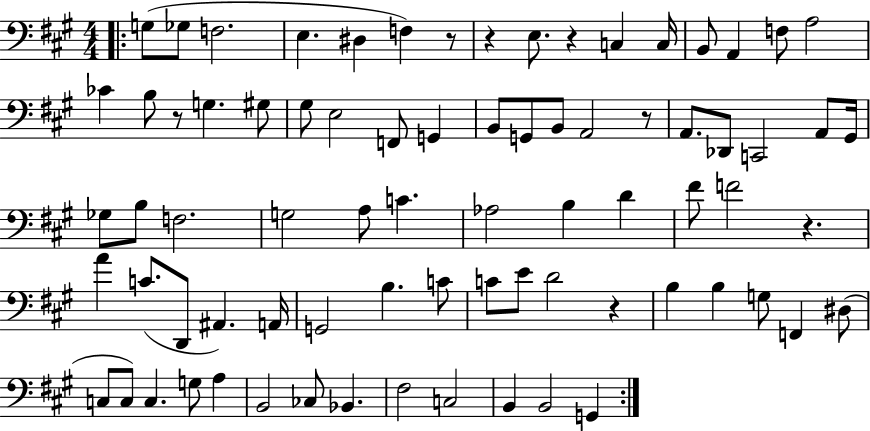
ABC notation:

X:1
T:
M:4/4
L:1/8
K:A clef=bass
|: (=G, _G, =F,6 | E,3 ^D,2 =F,2) z | z2 E,3/2 z2 =C,2 =C,/2 | B,, A,,2 =F, A,4 |
_C2 B, z =G,3 ^G, | G, E,4 =F,, =G,,2 | B,, =G,, B,, A,,4 z | A,,3/2 _D,, =C,,4 A,, G,,/2 |
_G, B, =F,6 | =G,4 A, =C3 | _A,4 B,2 D2 | F =F4 z3 |
A2 (=C3/2 D,, ^A,,3) =A,,/2 | =G,,4 B,3 =C | =C E D4 z2 | B,2 B,2 =G, =F,,2 (^D, |
=C, =C,) =C,3 =G, A,2 | B,,4 _C, _B,,3 | F,4 =C,4 | B,,2 B,,4 =G,,2 :|